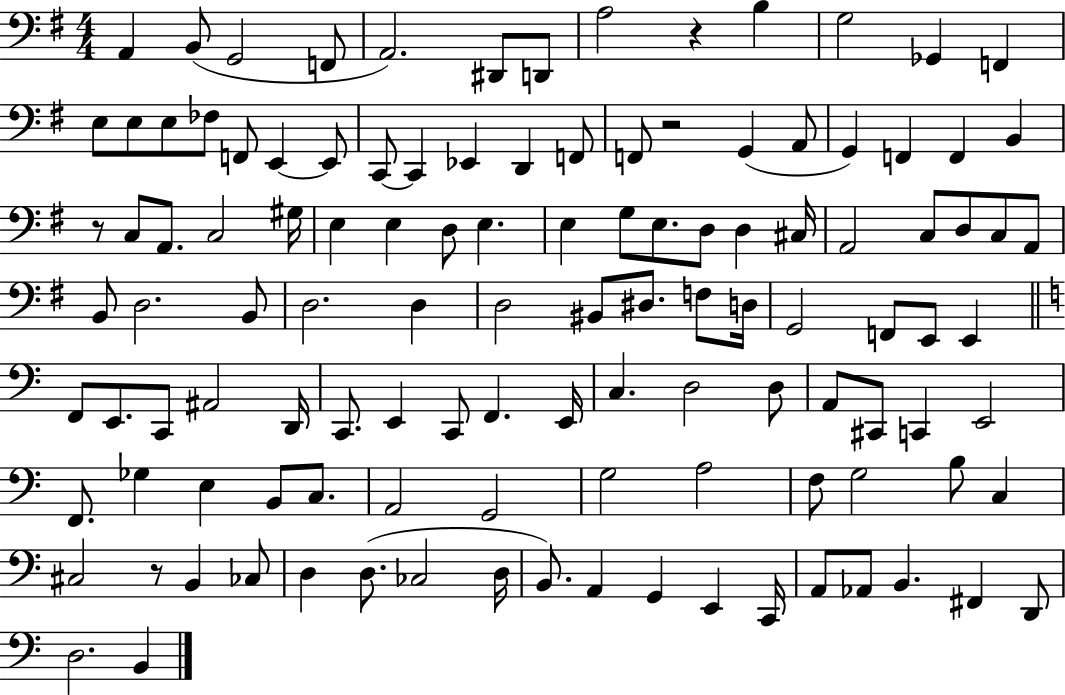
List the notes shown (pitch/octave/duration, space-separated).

A2/q B2/e G2/h F2/e A2/h. D#2/e D2/e A3/h R/q B3/q G3/h Gb2/q F2/q E3/e E3/e E3/e Fb3/e F2/e E2/q E2/e C2/e C2/q Eb2/q D2/q F2/e F2/e R/h G2/q A2/e G2/q F2/q F2/q B2/q R/e C3/e A2/e. C3/h G#3/s E3/q E3/q D3/e E3/q. E3/q G3/e E3/e. D3/e D3/q C#3/s A2/h C3/e D3/e C3/e A2/e B2/e D3/h. B2/e D3/h. D3/q D3/h B#2/e D#3/e. F3/e D3/s G2/h F2/e E2/e E2/q F2/e E2/e. C2/e A#2/h D2/s C2/e. E2/q C2/e F2/q. E2/s C3/q. D3/h D3/e A2/e C#2/e C2/q E2/h F2/e. Gb3/q E3/q B2/e C3/e. A2/h G2/h G3/h A3/h F3/e G3/h B3/e C3/q C#3/h R/e B2/q Cb3/e D3/q D3/e. Cb3/h D3/s B2/e. A2/q G2/q E2/q C2/s A2/e Ab2/e B2/q. F#2/q D2/e D3/h. B2/q